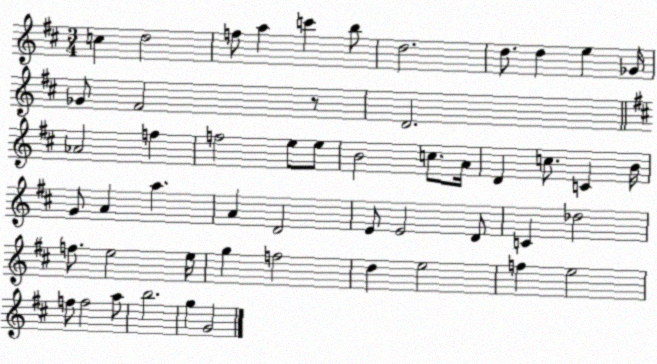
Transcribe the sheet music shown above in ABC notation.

X:1
T:
M:3/4
L:1/8
K:D
=c2 d4 | =f a2 =c'2 b | d6 | d3/2 d2 e2 _G/2 |
_G F4 z | D6 ||
K:D
_A4 =f2 | =f4 e e | B4 =c3/2 A/2 | D2 =c3/2 =C2 B/2 |
G A2 a3 | A2 D4 | E E4 D | =C2 _d4 |
=f3/2 e4 e/2 | g2 =f4 | d2 e4 | =f2 e4 |
=f =f4 a | b6 | g2 G4 |]